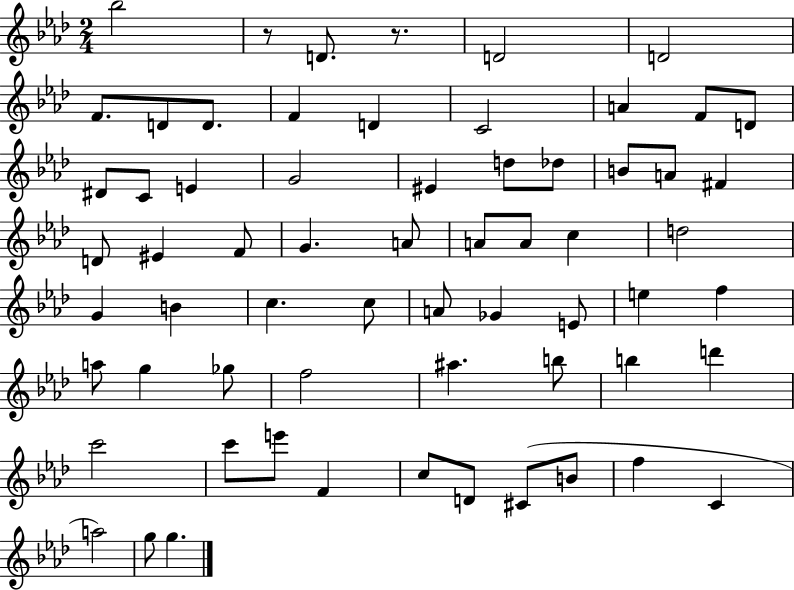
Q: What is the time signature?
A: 2/4